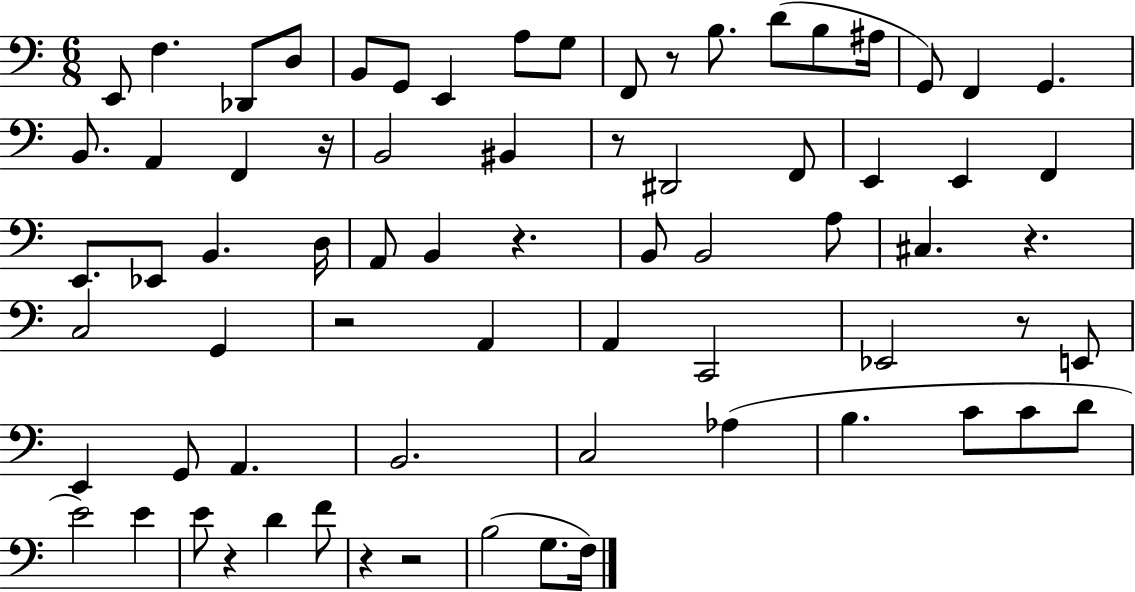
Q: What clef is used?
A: bass